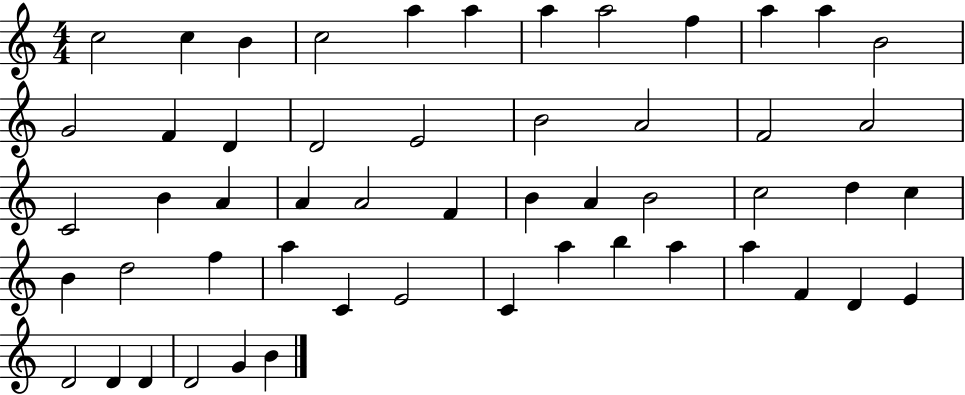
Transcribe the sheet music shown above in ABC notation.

X:1
T:
M:4/4
L:1/8
K:C
c4 c2 B2 | c4 a2 a2 | a2 a4 f2 | a2 a2 B4 |
G4 F2 D2 | D4 E4 | B4 A4 | F4 A4 |
C4 B2 A2 | A2 A4 F2 | B2 A2 B4 | c4 d2 c2 |
B2 d4 f2 | a2 C2 E4 | C2 a2 b2 a2 | a2 F2 D2 E2 |
D4 D2 D2 | D4 G2 B2 |]